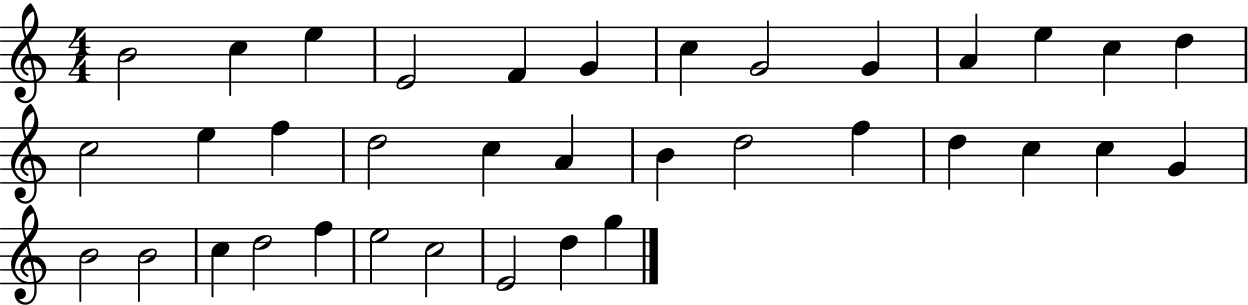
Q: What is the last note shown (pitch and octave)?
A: G5